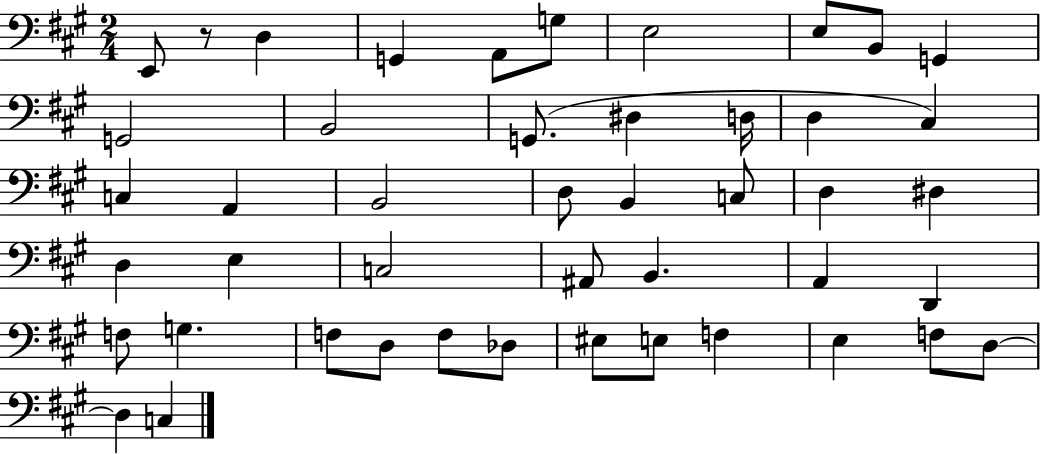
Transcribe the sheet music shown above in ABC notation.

X:1
T:
M:2/4
L:1/8
K:A clef=bass
E,, z D,2 | =G,,2 A,, =G, | E,4 | E, B,, =G,,2 |
=G,,4 | B,,4 | (=G,,3/2 ^D,2 =D,/2 | D,2 C,2) |
=C,2 A,,2 | B,,4 | D, B,,2 =C, | D,2 ^D,2 |
D,2 E,2 | =C,4 | ^A,, B,,3 | A,,2 D,,2 |
=F, =G,3 | =F, D, =F, _D, | ^E, =E, =F,2 | E,2 =F, D,- |
D,2 =C,2 |]